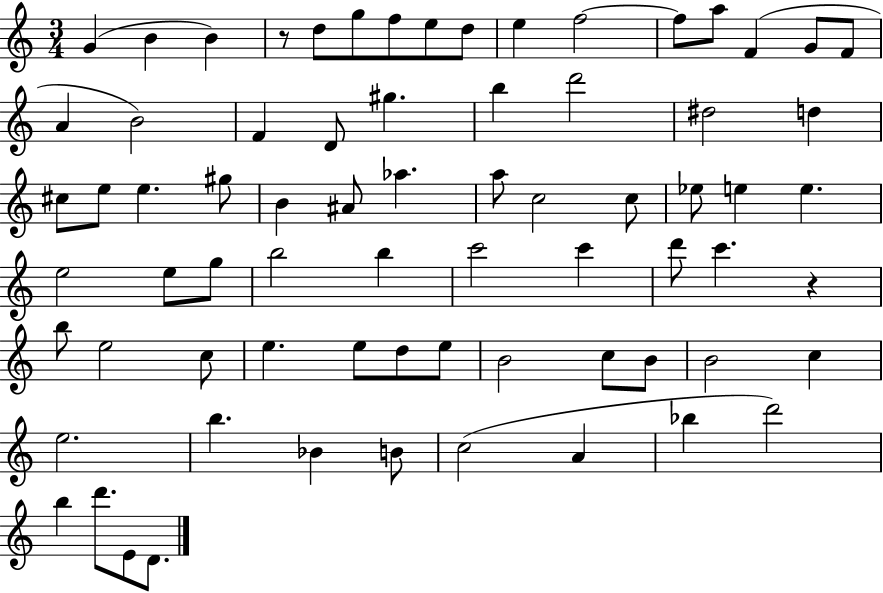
{
  \clef treble
  \numericTimeSignature
  \time 3/4
  \key c \major
  g'4( b'4 b'4) | r8 d''8 g''8 f''8 e''8 d''8 | e''4 f''2~ | f''8 a''8 f'4( g'8 f'8 | \break a'4 b'2) | f'4 d'8 gis''4. | b''4 d'''2 | dis''2 d''4 | \break cis''8 e''8 e''4. gis''8 | b'4 ais'8 aes''4. | a''8 c''2 c''8 | ees''8 e''4 e''4. | \break e''2 e''8 g''8 | b''2 b''4 | c'''2 c'''4 | d'''8 c'''4. r4 | \break b''8 e''2 c''8 | e''4. e''8 d''8 e''8 | b'2 c''8 b'8 | b'2 c''4 | \break e''2. | b''4. bes'4 b'8 | c''2( a'4 | bes''4 d'''2) | \break b''4 d'''8. e'8 d'8. | \bar "|."
}